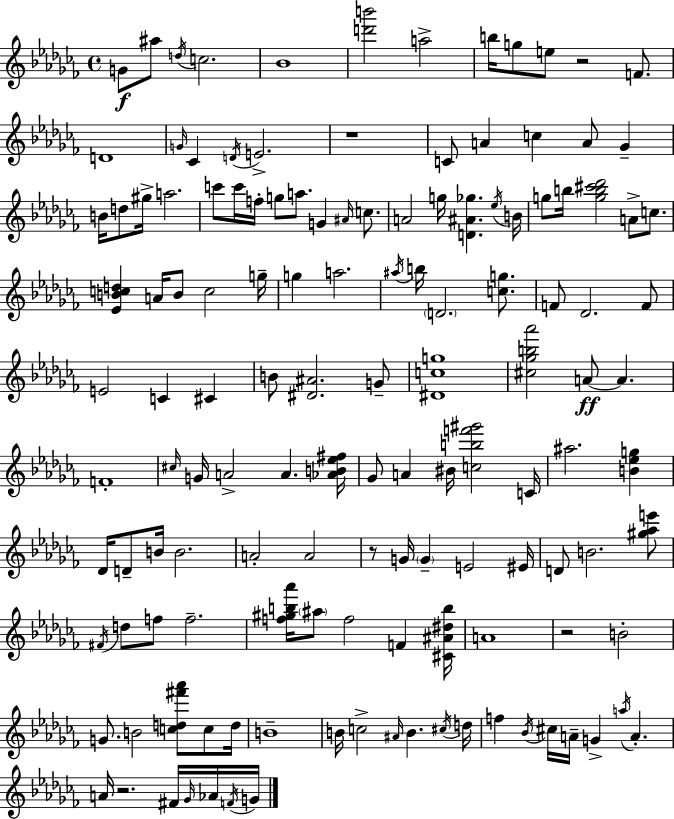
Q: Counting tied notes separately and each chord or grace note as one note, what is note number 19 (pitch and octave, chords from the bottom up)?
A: C5